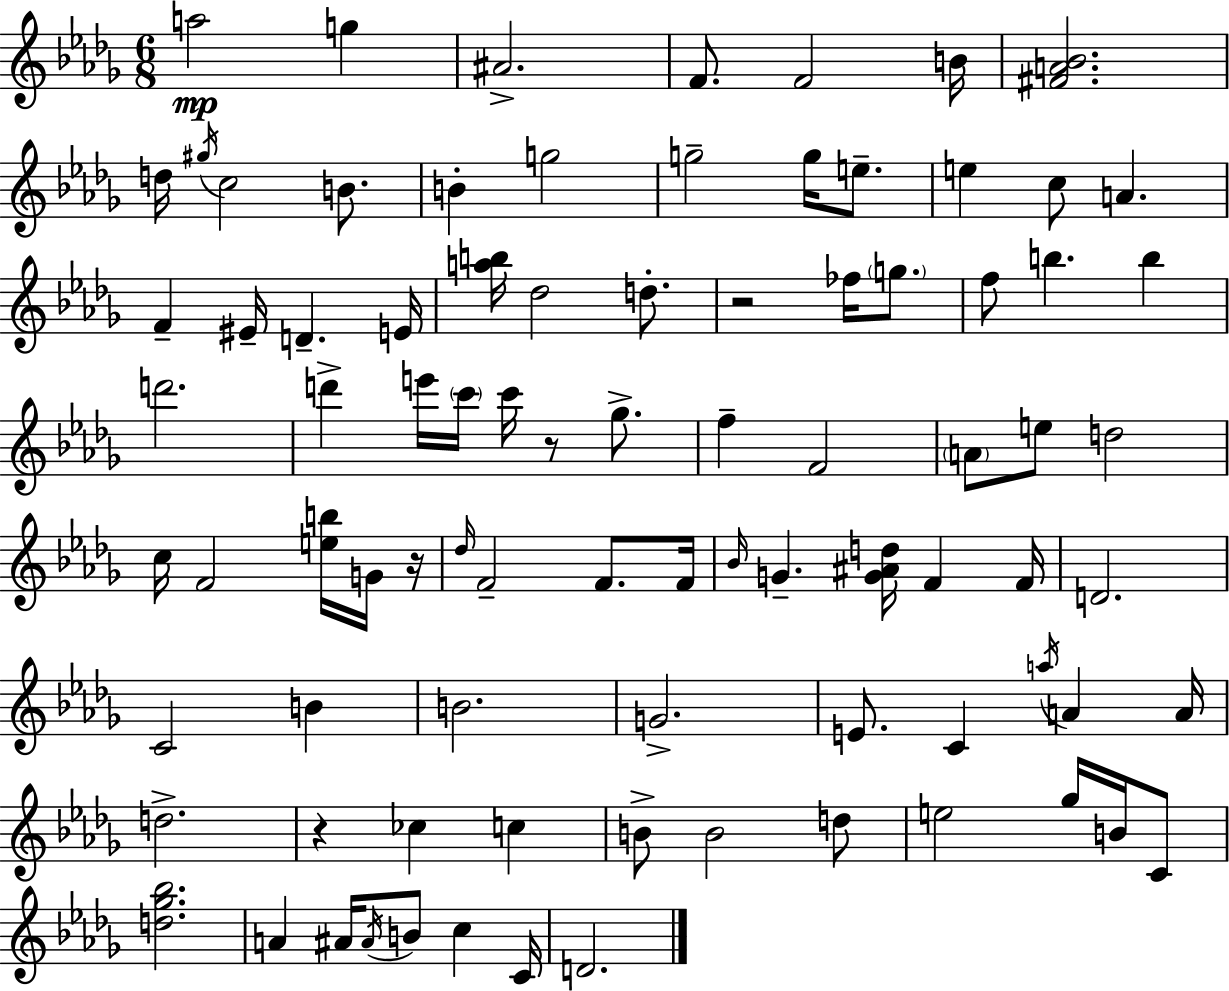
A5/h G5/q A#4/h. F4/e. F4/h B4/s [F#4,A4,Bb4]/h. D5/s {G#5/s} C5/h B4/e. B4/q G5/h G5/h G5/s E5/e. E5/q C5/e A4/q. F4/q E#4/s D4/q. E4/s [A5,B5]/s Db5/h D5/e. R/h Fb5/s G5/e. F5/e B5/q. B5/q D6/h. D6/q E6/s C6/s C6/s R/e Gb5/e. F5/q F4/h A4/e E5/e D5/h C5/s F4/h [E5,B5]/s G4/s R/s {Db5/s} F4/h F4/e. F4/s {Bb4/s} G4/q. [G4,A#4,D5]/s F4/q F4/s D4/h. C4/h B4/q B4/h. G4/h. E4/e. C4/q {A5/s} A4/q A4/s D5/h. R/q Cb5/q C5/q B4/e B4/h D5/e E5/h Gb5/s B4/s C4/e [D5,Gb5,Bb5]/h. A4/q A#4/s {A#4/s} B4/e C5/q C4/s D4/h.